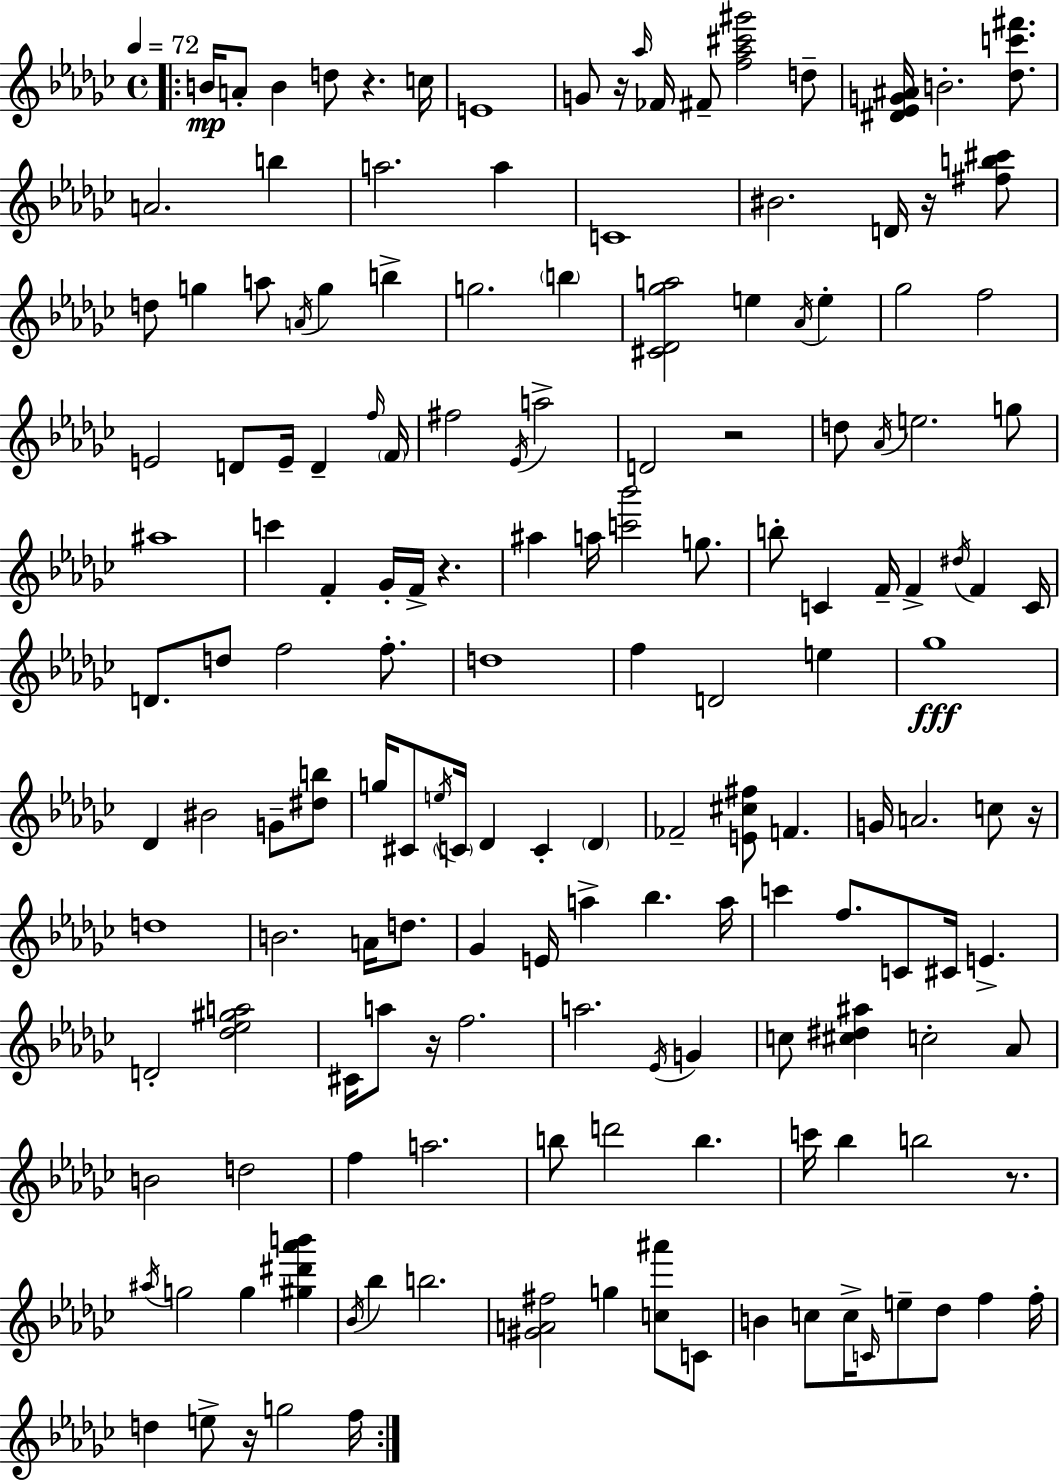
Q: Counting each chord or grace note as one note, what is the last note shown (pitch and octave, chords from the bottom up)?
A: F5